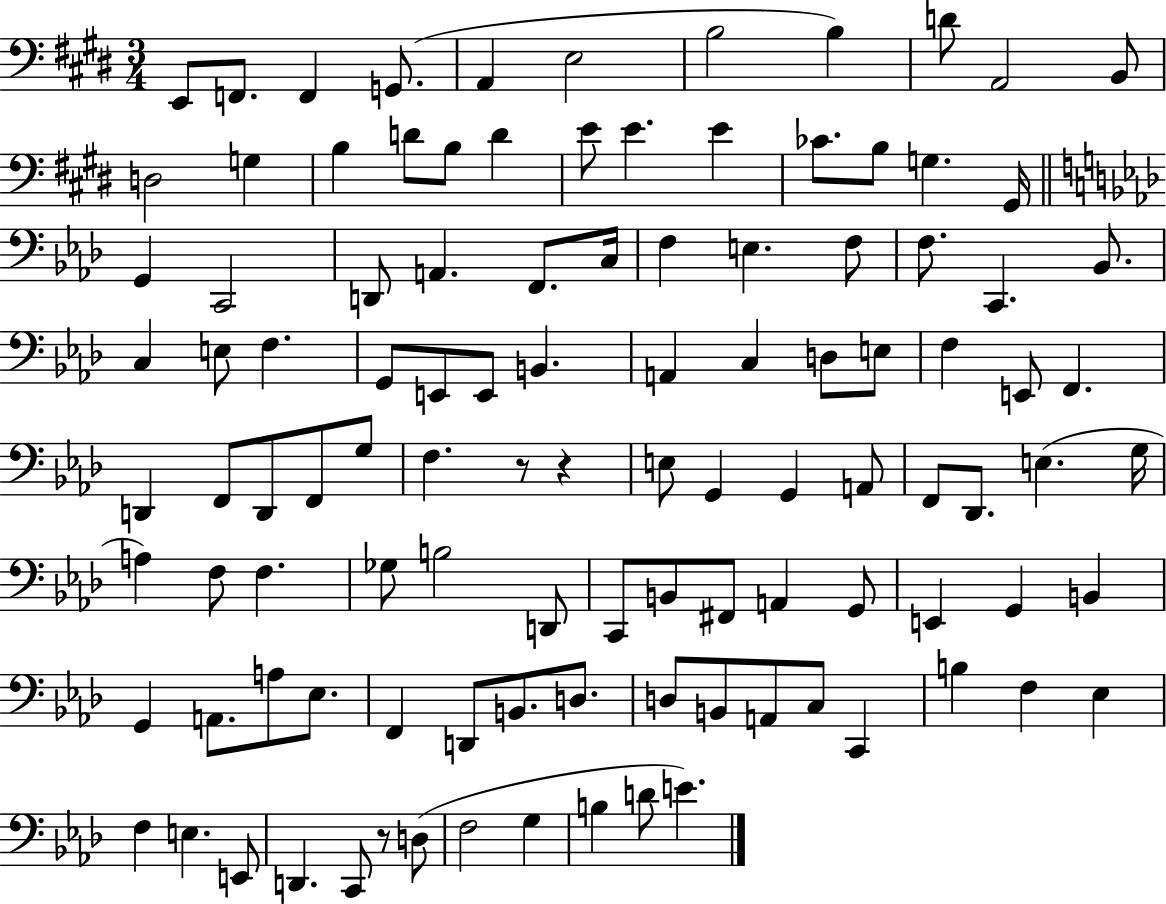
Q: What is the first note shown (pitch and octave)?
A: E2